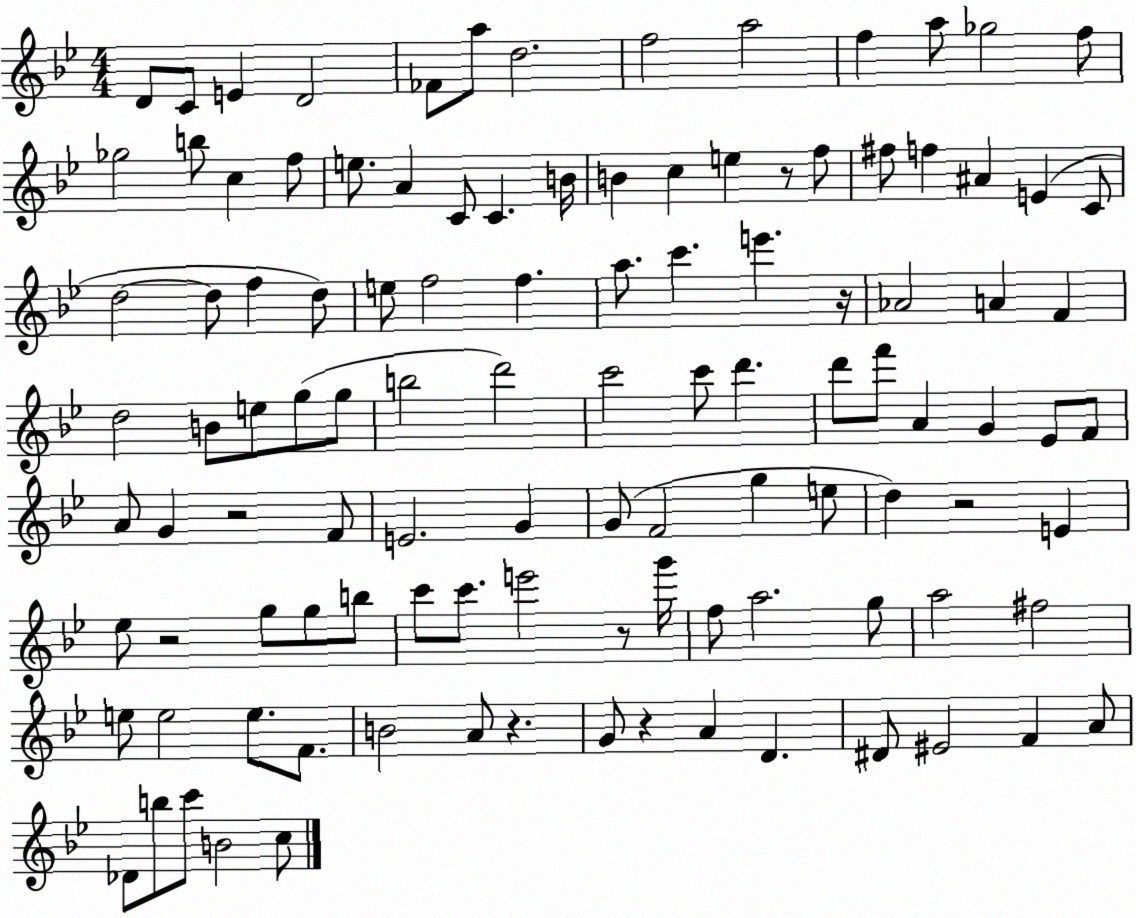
X:1
T:
M:4/4
L:1/8
K:Bb
D C =E2 D4 | _F a d6 | f4 a4 | f2 a _g4 f |
_g4 =b c2 f | =e3/2 A2 C C3 =B/2 | =B2 c2 =e2 z f | ^f =f2 ^A2 (=E2 C |
d4- d f2 d) | =e f4 f3 | a3/2 c'3 =e'3 z/2 | _A4 =A2 F2 |
d4 =B =e (g g | =b4 d'4) | c'4 c' d'3 | d' f' A2 G2 E F |
A G2 z4 F | =E6 G2 | (G F4 g2 =e | d2) z4 =E2 |
e z4 g g =b | c' c'3/2 =e'4 z g'/2 | f a6 g | a4 ^f4 |
=e =e4 =e3/2 F3/2 | =B4 A z3 | G z2 A2 D3 | ^D ^E4 F2 A |
_D =b c' =B4 c |]